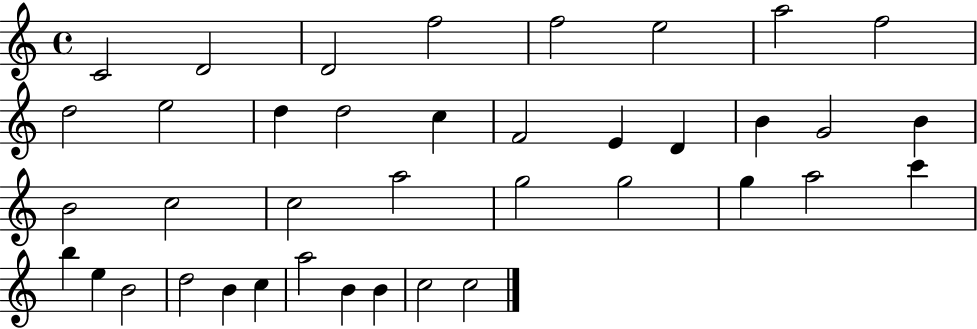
{
  \clef treble
  \time 4/4
  \defaultTimeSignature
  \key c \major
  c'2 d'2 | d'2 f''2 | f''2 e''2 | a''2 f''2 | \break d''2 e''2 | d''4 d''2 c''4 | f'2 e'4 d'4 | b'4 g'2 b'4 | \break b'2 c''2 | c''2 a''2 | g''2 g''2 | g''4 a''2 c'''4 | \break b''4 e''4 b'2 | d''2 b'4 c''4 | a''2 b'4 b'4 | c''2 c''2 | \break \bar "|."
}